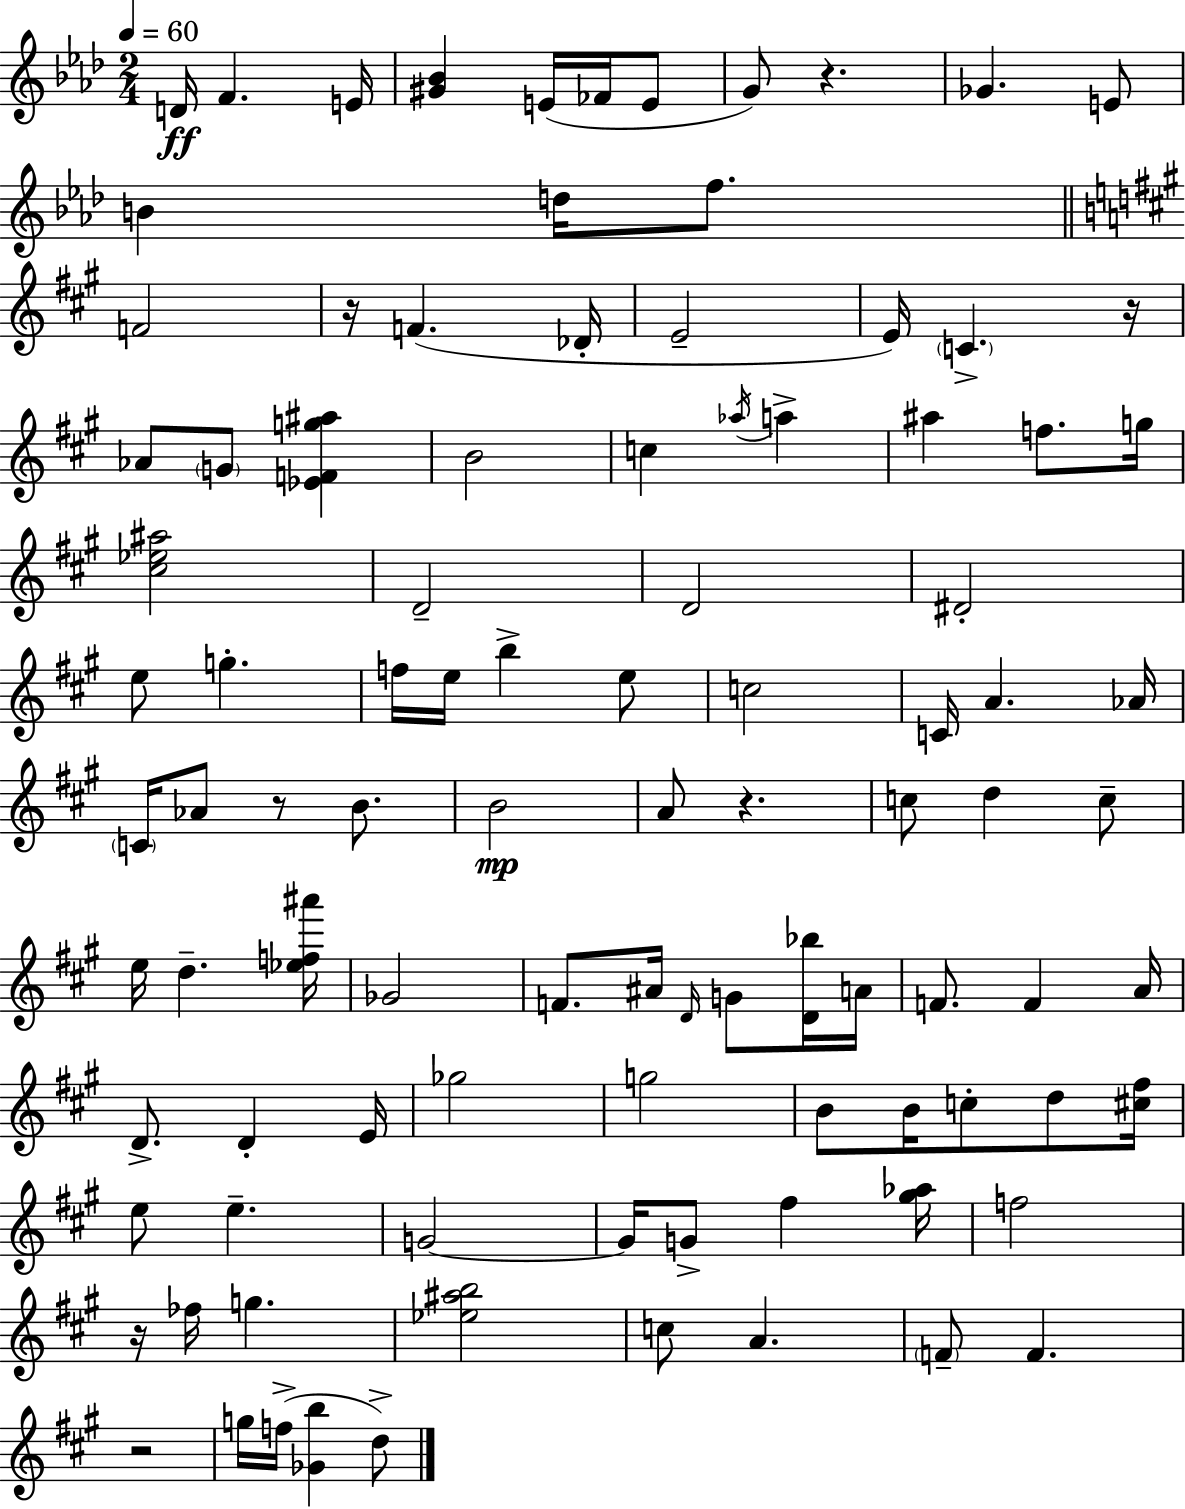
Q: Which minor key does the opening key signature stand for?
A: F minor